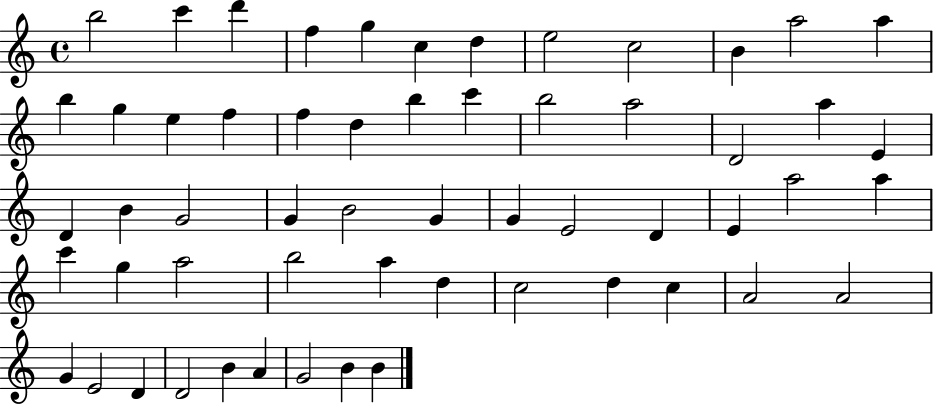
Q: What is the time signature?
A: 4/4